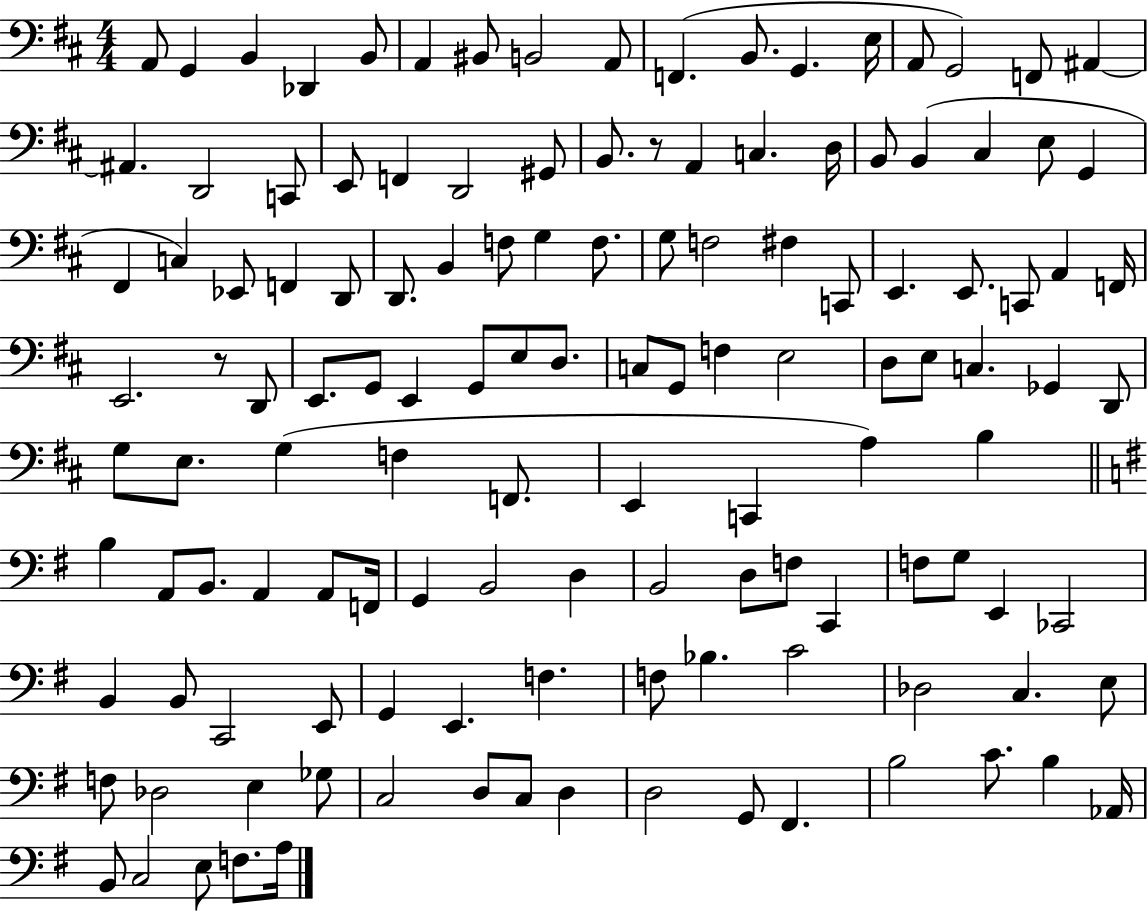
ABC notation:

X:1
T:
M:4/4
L:1/8
K:D clef=bass
A,, G,,2 B,,2 _D,,2 B,, | A,,2 ^B,, =B,,4 A,, | (=F,,3 B,,3/2 G,,3 E,/2 | A,, G,,4) =F,, ^A,,2- |
^A,,3 D,,4 =C,, | E,, =F,,2 D,,4 ^G,, | B,,3/2 z A,,2 =C,3 D,/2 | B,, (B,,2 C,2 E, G,,2 |
F,,2 =C,2) _E,, =F,,2 D,, | D,,3/2 B,,2 =F, G,2 =F,3/2 | G, =F,4 ^F,2 =C,, | E,,3 E,,3/2 =C,, A,,2 =F,,/2 |
E,,6 z D,, | E,,3/2 G,, E,,2 G,, E, D,3/2 | =C, G,, =F,2 E,4 | D, E, =C,3 _G,,2 D,, |
G, E,3/2 (G,2 =F,2 =F,,3/2 | E,,2 =C,,2 A,2) B,2 ||
K:G clef=bass
B,2 A,, B,,3/2 A,,2 A,, =F,,/2 | G,,2 B,,4 D,2 | B,,4 D, =F, C,,2 | =F, G, E,,2 _C,,4 |
B,,2 B,, C,,4 E,, | G,,2 E,,3 =F,3 | =F, _B,3 C4 | _D,4 C,3 E, |
=F, _D,4 E,2 _G, | C,4 D, C, D,2 | D,4 G,, F,,3 | B,4 C3/2 B,2 _A,,/2 |
B,, C,4 E, =F,3/2 A,/2 |]